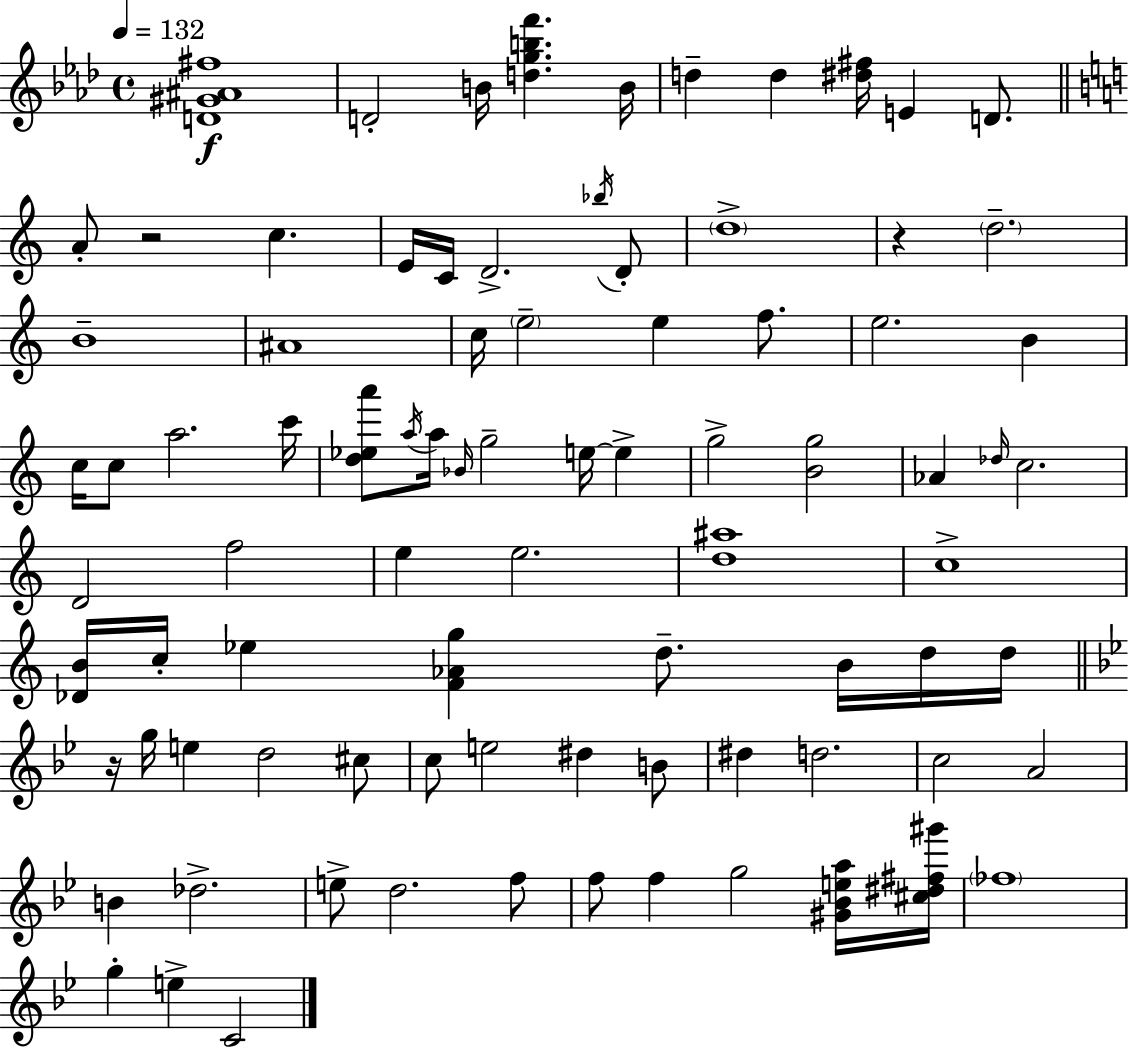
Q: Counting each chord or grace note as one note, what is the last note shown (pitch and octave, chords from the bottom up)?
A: C4